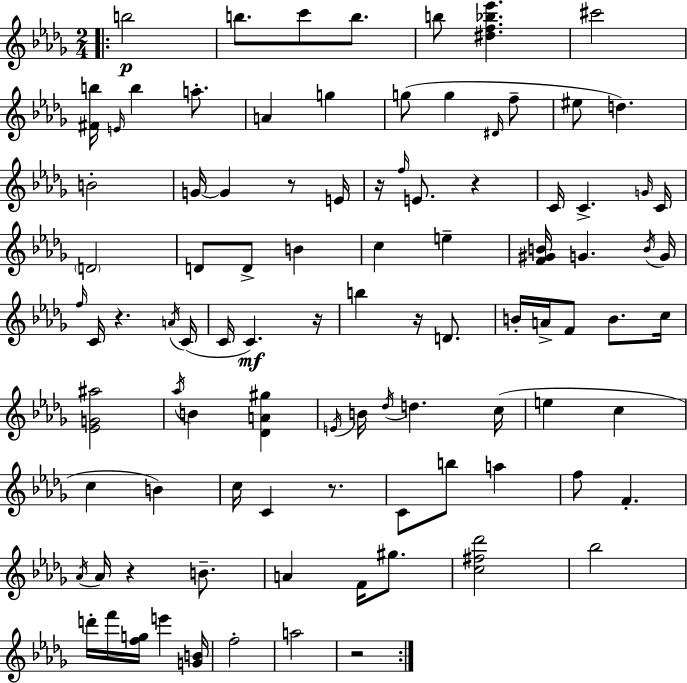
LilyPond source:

{
  \clef treble
  \numericTimeSignature
  \time 2/4
  \key bes \minor
  \repeat volta 2 { \bar ".|:" b''2\p | b''8. c'''8 b''8. | b''8 <dis'' f'' bes'' ees'''>4. | cis'''2 | \break <fis' b''>16 \grace { e'16 } b''4 a''8.-. | a'4 g''4 | g''8( g''4 \grace { dis'16 } f''8-- | eis''8 d''4.) | \break b'2-. | g'16~ g'4 r8 e'16 | r16 \grace { f''16 } e'8. r4 | c'16 c'4.-> \grace { g'16 } c'16 | \break \parenthesize d'2 | d'8 d'8-> b'4 | c''4 e''4-- | <f' gis' b'>16 g'4. \acciaccatura { b'16 } g'16 | \break \grace { f''16 } c'16 r4. \acciaccatura { a'16 }( c'16 | c'16 c'4.\mf) r16 | b''4 r16 d'8. | b'16-. a'16-> f'8 b'8. c''16 | \break <ees' g' ais''>2 | \acciaccatura { aes''16 } b'4 <des' a' gis''>4 | \acciaccatura { e'16 } b'16 \acciaccatura { des''16 } d''4. c''16( | e''4 c''4 | \break c''4 b'4) | c''16 c'4 r8. | c'8 b''8 a''4 | f''8 f'4.-. | \break \acciaccatura { aes'16 } aes'16 r4 b'8.-- | a'4 f'16 gis''8. | <c'' fis'' des'''>2 | bes''2 | \break d'''16-. f'''16 <f'' g''>16 e'''4 <g' b'>16 | f''2-. | a''2 | r2 | \break }
}